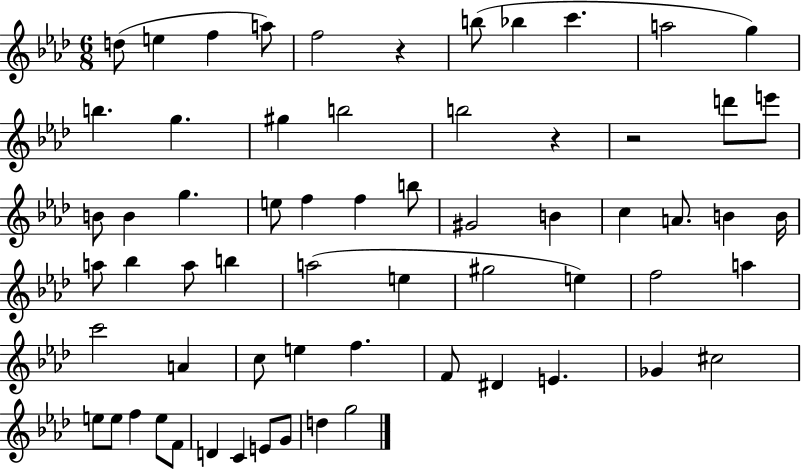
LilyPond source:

{
  \clef treble
  \numericTimeSignature
  \time 6/8
  \key aes \major
  d''8( e''4 f''4 a''8) | f''2 r4 | b''8( bes''4 c'''4. | a''2 g''4) | \break b''4. g''4. | gis''4 b''2 | b''2 r4 | r2 d'''8 e'''8 | \break b'8 b'4 g''4. | e''8 f''4 f''4 b''8 | gis'2 b'4 | c''4 a'8. b'4 b'16 | \break a''8 bes''4 a''8 b''4 | a''2( e''4 | gis''2 e''4) | f''2 a''4 | \break c'''2 a'4 | c''8 e''4 f''4. | f'8 dis'4 e'4. | ges'4 cis''2 | \break e''8 e''8 f''4 e''8 f'8 | d'4 c'4 e'8 g'8 | d''4 g''2 | \bar "|."
}